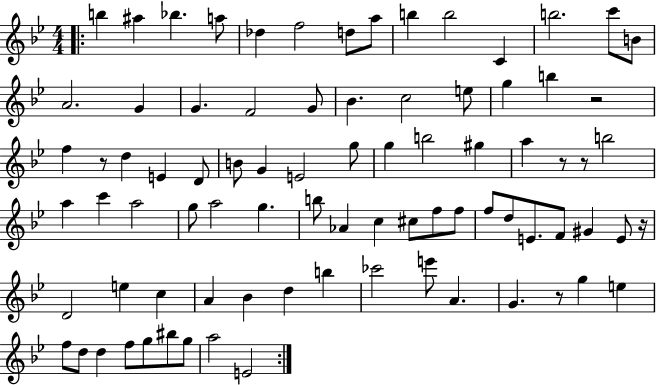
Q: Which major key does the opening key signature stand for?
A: Bb major